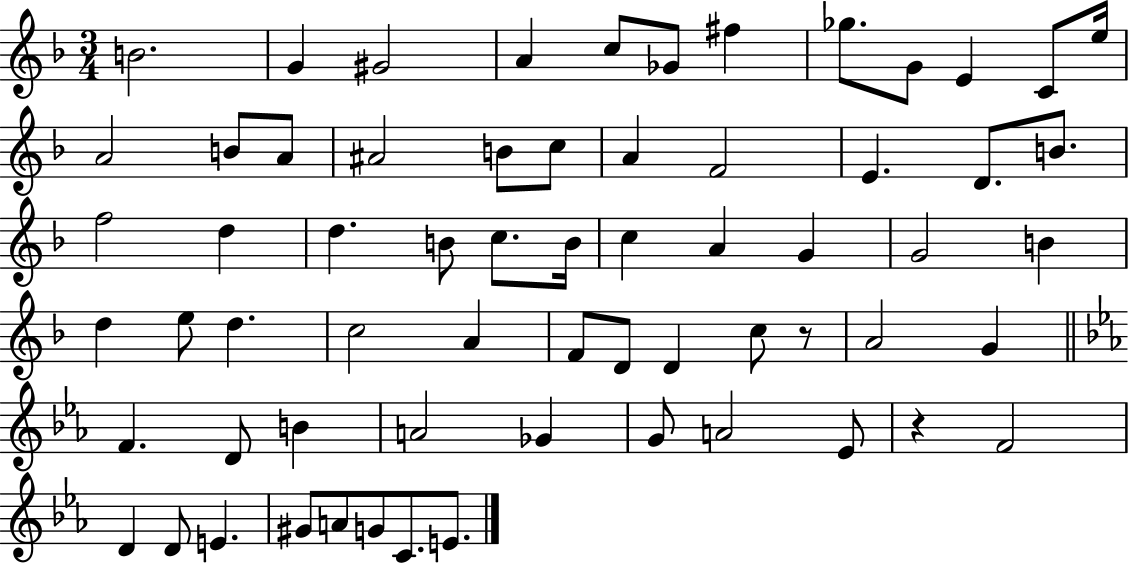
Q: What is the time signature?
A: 3/4